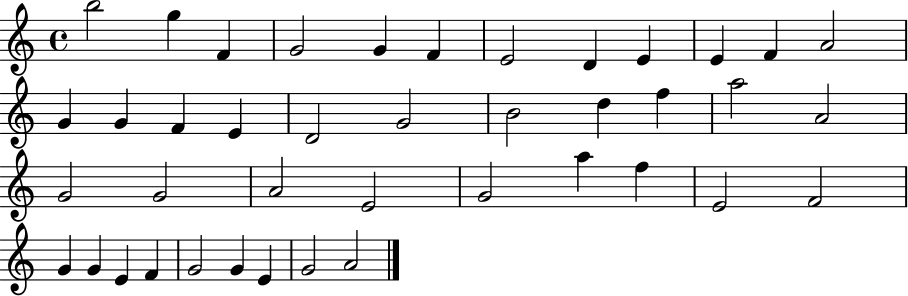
B5/h G5/q F4/q G4/h G4/q F4/q E4/h D4/q E4/q E4/q F4/q A4/h G4/q G4/q F4/q E4/q D4/h G4/h B4/h D5/q F5/q A5/h A4/h G4/h G4/h A4/h E4/h G4/h A5/q F5/q E4/h F4/h G4/q G4/q E4/q F4/q G4/h G4/q E4/q G4/h A4/h